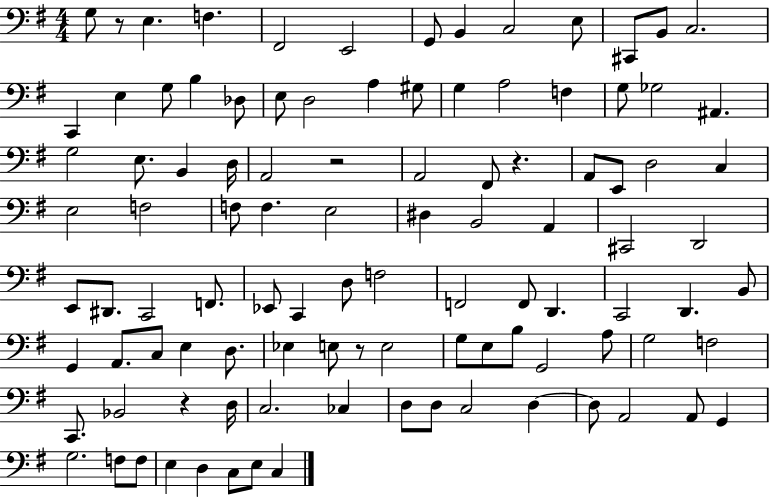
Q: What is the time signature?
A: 4/4